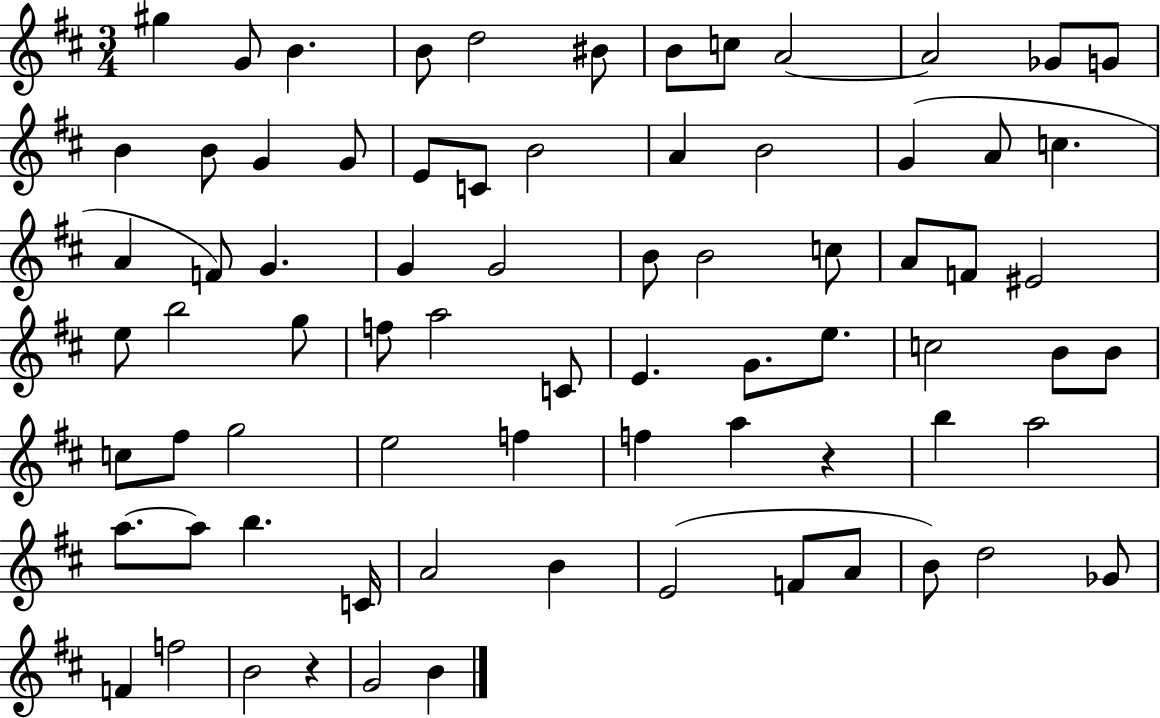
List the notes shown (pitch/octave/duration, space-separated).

G#5/q G4/e B4/q. B4/e D5/h B#4/e B4/e C5/e A4/h A4/h Gb4/e G4/e B4/q B4/e G4/q G4/e E4/e C4/e B4/h A4/q B4/h G4/q A4/e C5/q. A4/q F4/e G4/q. G4/q G4/h B4/e B4/h C5/e A4/e F4/e E#4/h E5/e B5/h G5/e F5/e A5/h C4/e E4/q. G4/e. E5/e. C5/h B4/e B4/e C5/e F#5/e G5/h E5/h F5/q F5/q A5/q R/q B5/q A5/h A5/e. A5/e B5/q. C4/s A4/h B4/q E4/h F4/e A4/e B4/e D5/h Gb4/e F4/q F5/h B4/h R/q G4/h B4/q